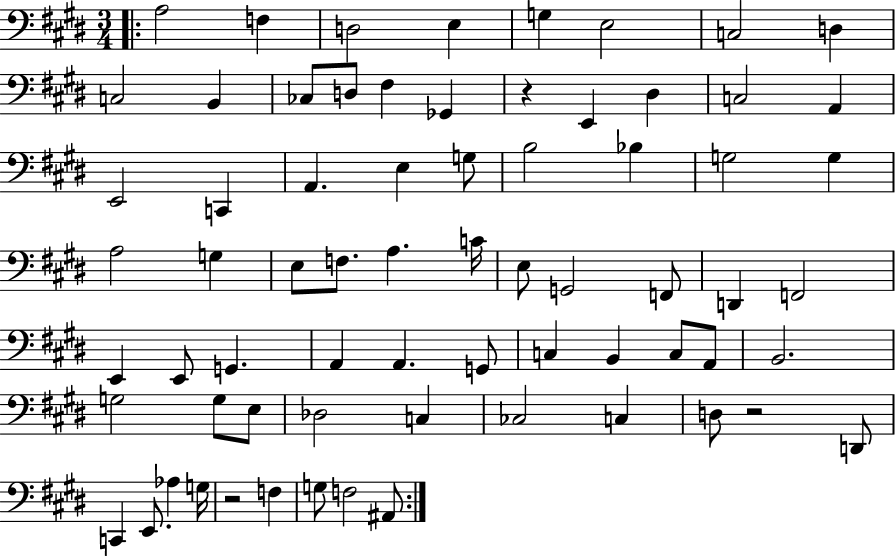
A3/h F3/q D3/h E3/q G3/q E3/h C3/h D3/q C3/h B2/q Cb3/e D3/e F#3/q Gb2/q R/q E2/q D#3/q C3/h A2/q E2/h C2/q A2/q. E3/q G3/e B3/h Bb3/q G3/h G3/q A3/h G3/q E3/e F3/e. A3/q. C4/s E3/e G2/h F2/e D2/q F2/h E2/q E2/e G2/q. A2/q A2/q. G2/e C3/q B2/q C3/e A2/e B2/h. G3/h G3/e E3/e Db3/h C3/q Cb3/h C3/q D3/e R/h D2/e C2/q E2/e. Ab3/q G3/s R/h F3/q G3/e F3/h A#2/e